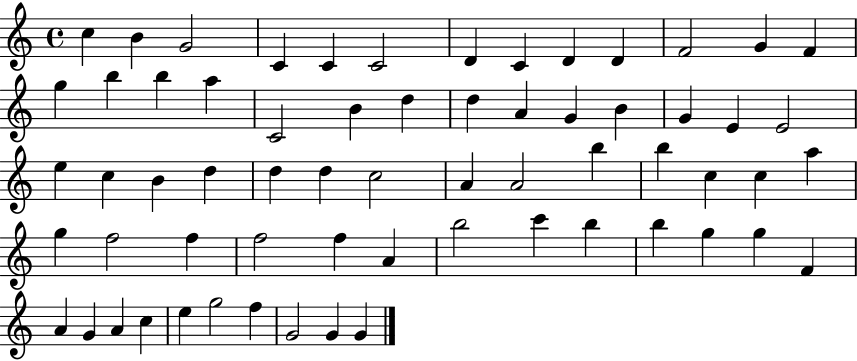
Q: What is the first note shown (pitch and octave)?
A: C5